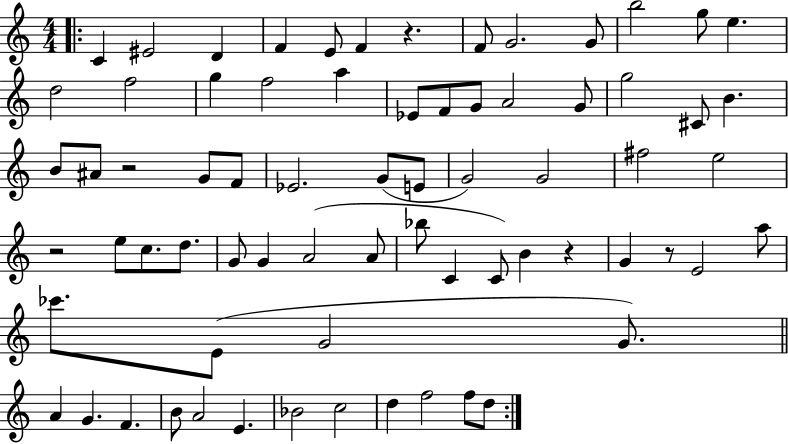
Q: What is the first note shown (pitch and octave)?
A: C4